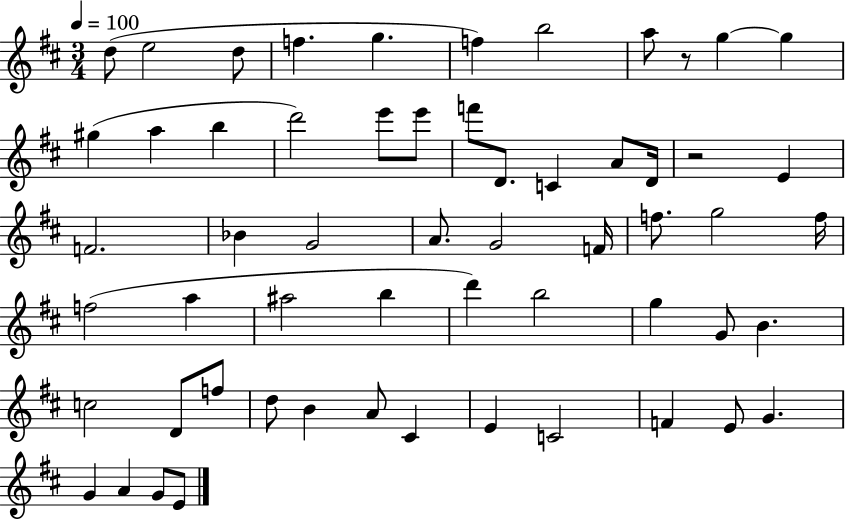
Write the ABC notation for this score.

X:1
T:
M:3/4
L:1/8
Q:1/4=100
K:D
(d e4 d | =f3 g3 | =f2) b4 | a z g2- g2 |
(^g2 a2 b2 | d'4) e' e' | =f' D3/2 =C2 A D/2 | z4 E2 |
=F6 | _B2 G4 | A3/2 G4 =F/2 | =f3/2 g4 =f/2 |
(=f4 a2 | ^a4 b2 | d'2) b4 | g2 G B3 |
=c4 D =f | d B2 A C2 | E2 =C4 | =F2 E G3 |
G2 A2 G E |]